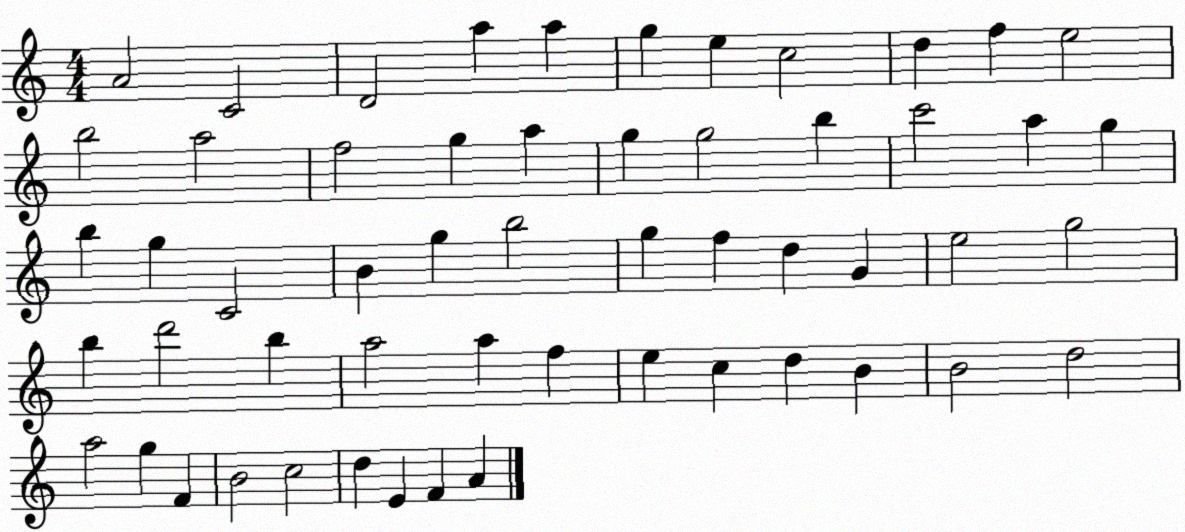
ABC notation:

X:1
T:
M:4/4
L:1/8
K:C
A4 C4 | D4 a2 a2 | g2 e2 c4 | d2 f2 e4 |
b4 a4 | f4 g2 a2 | g2 g4 b2 | c'4 a2 g2 |
b2 g2 C4 | B2 g2 b4 | g2 f2 d2 G2 | e4 g4 |
b2 d'4 b2 | a4 a2 f2 | e2 c2 d2 B2 | B4 d4 |
a4 g2 F2 | B4 c4 | d2 E2 F2 A2 |]